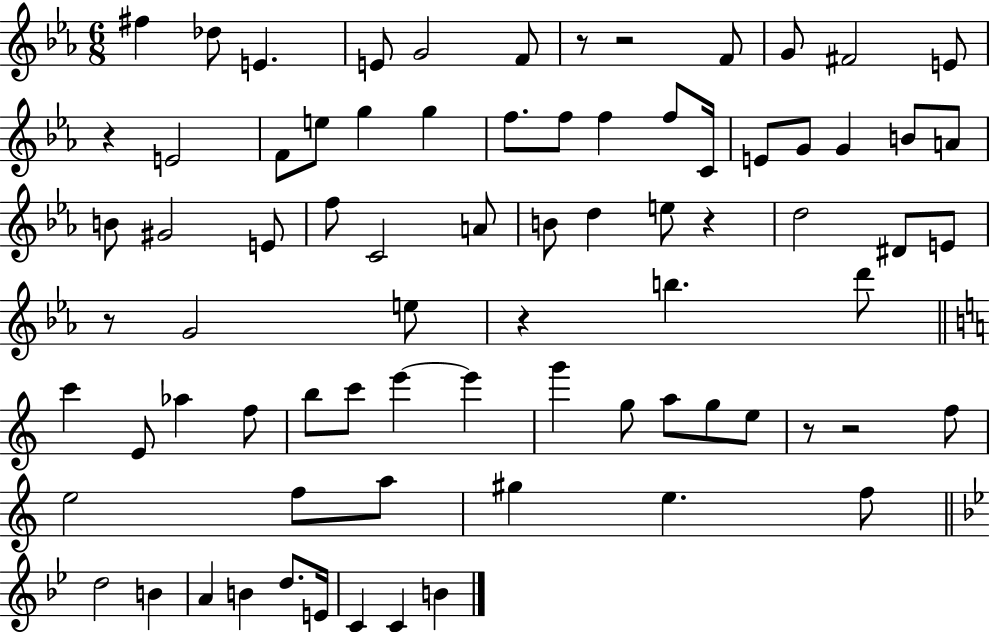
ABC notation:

X:1
T:
M:6/8
L:1/8
K:Eb
^f2 _d =E3 | =E G4 F | z z4 F | G ^F4 =E |
z2 =E4 | F =e g2 g2 | f3/2 f f2 f C/2 | =E G G2 =B =A |
=B ^G4 =E | f C4 =A | =B d2 =e z2 | d4 ^D =E |
z G4 =e | z2 =b3 d' ||
K:Am
c'2 E _a2 f | b c' e'2- e'2 | g'2 g a g e | z z4 f |
e4 f a | ^g2 e3 f ||
K:Gm
d4 =B2 | A2 =B2 d3/2 =E/2 | C2 C2 =B2 |]